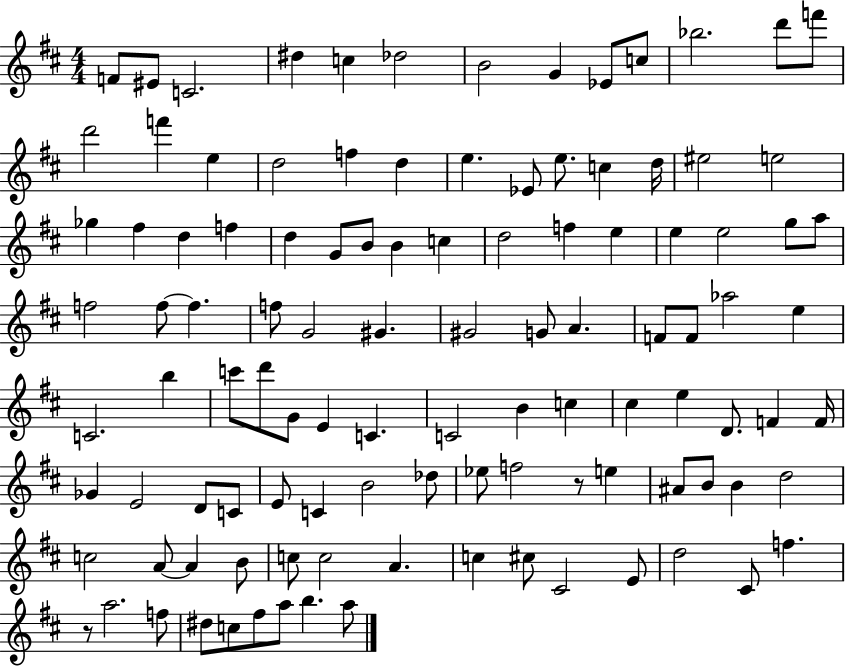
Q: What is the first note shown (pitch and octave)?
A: F4